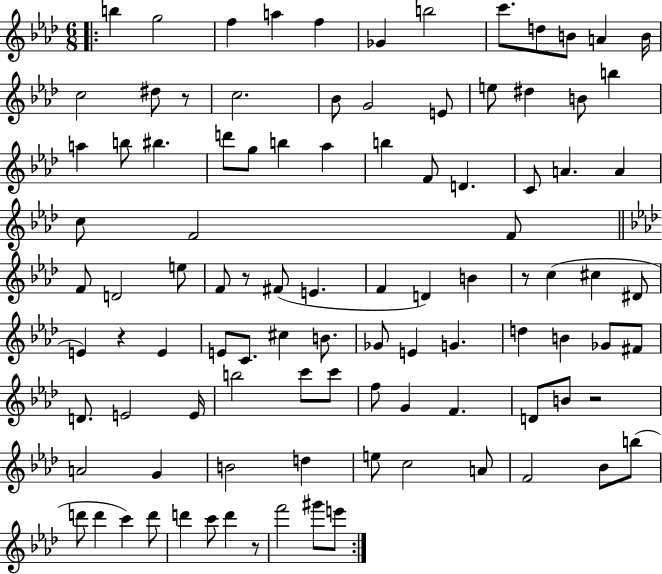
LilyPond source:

{
  \clef treble
  \numericTimeSignature
  \time 6/8
  \key aes \major
  \repeat volta 2 { \bar ".|:" b''4 g''2 | f''4 a''4 f''4 | ges'4 b''2 | c'''8. d''8 b'8 a'4 b'16 | \break c''2 dis''8 r8 | c''2. | bes'8 g'2 e'8 | e''8 dis''4 b'8 b''4 | \break a''4 b''8 bis''4. | d'''8 g''8 b''4 aes''4 | b''4 f'8 d'4. | c'8 a'4. a'4 | \break c''8 f'2 f'8 | \bar "||" \break \key f \minor f'8 d'2 e''8 | f'8 r8 fis'8( e'4. | f'4 d'4) b'4 | r8 c''4( cis''4 dis'8 | \break e'4) r4 e'4 | e'8 c'8. cis''4 b'8. | ges'8 e'4 g'4. | d''4 b'4 ges'8 fis'8 | \break d'8. e'2 e'16 | b''2 c'''8 c'''8 | f''8 g'4 f'4. | d'8 b'8 r2 | \break a'2 g'4 | b'2 d''4 | e''8 c''2 a'8 | f'2 bes'8 b''8( | \break d'''8 d'''4 c'''4) d'''8 | d'''4 c'''8 d'''4 r8 | f'''2 gis'''8 e'''8 | }
}